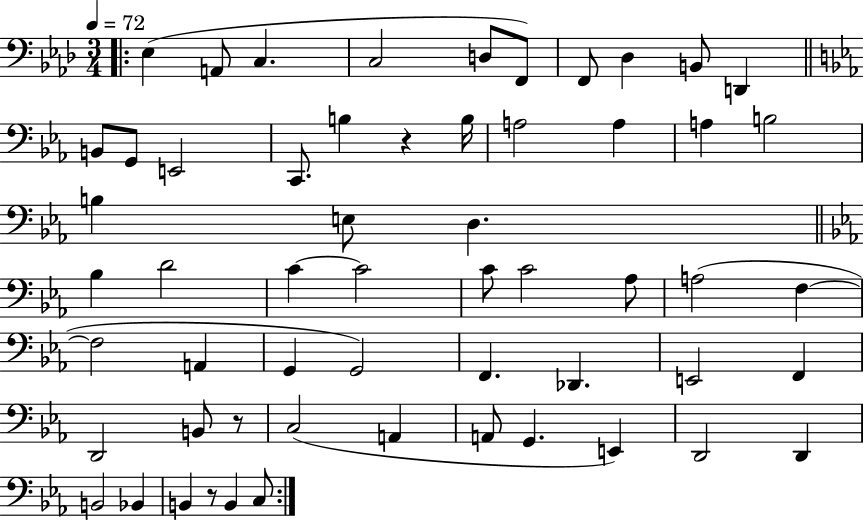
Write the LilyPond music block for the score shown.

{
  \clef bass
  \numericTimeSignature
  \time 3/4
  \key aes \major
  \tempo 4 = 72
  \repeat volta 2 { \bar ".|:" ees4( a,8 c4. | c2 d8 f,8) | f,8 des4 b,8 d,4 | \bar "||" \break \key ees \major b,8 g,8 e,2 | c,8. b4 r4 b16 | a2 a4 | a4 b2 | \break b4 e8 d4. | \bar "||" \break \key ees \major bes4 d'2 | c'4~ c'2 | c'8 c'2 aes8 | a2( f4~ | \break f2 a,4 | g,4 g,2) | f,4. des,4. | e,2 f,4 | \break d,2 b,8 r8 | c2( a,4 | a,8 g,4. e,4) | d,2 d,4 | \break b,2 bes,4 | b,4 r8 b,4 c8 | }
}